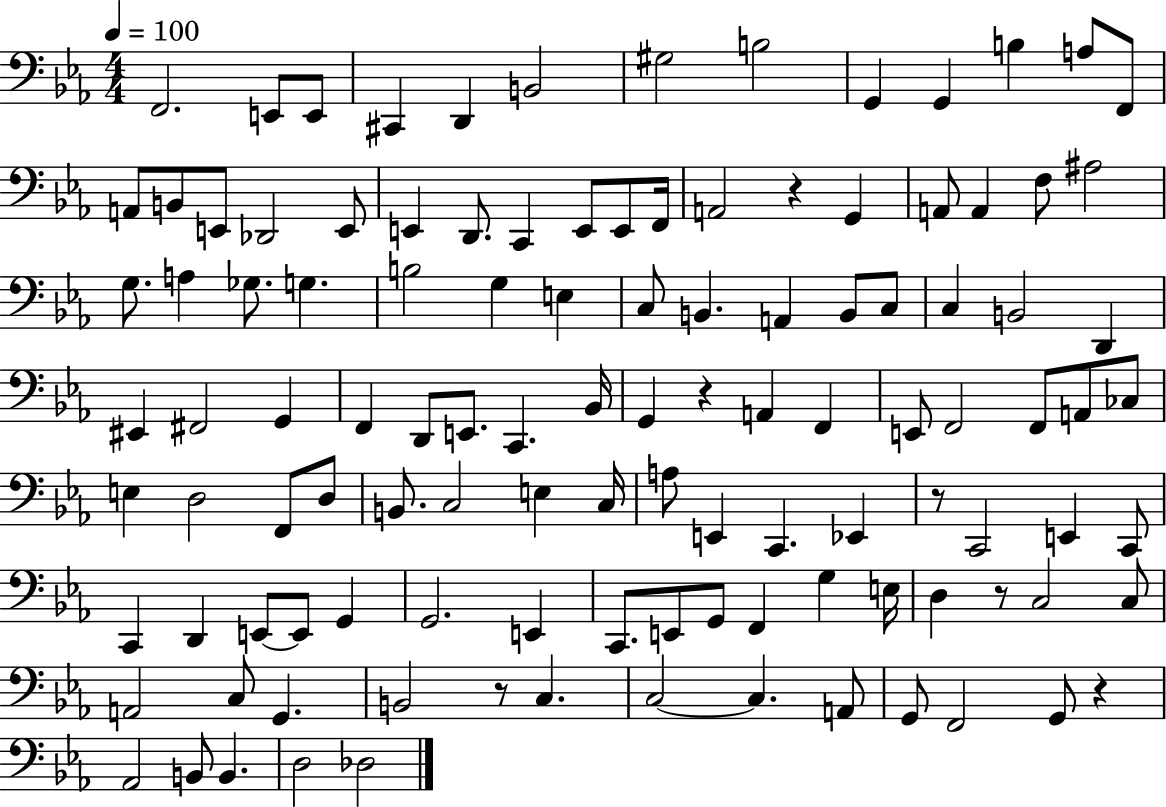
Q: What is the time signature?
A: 4/4